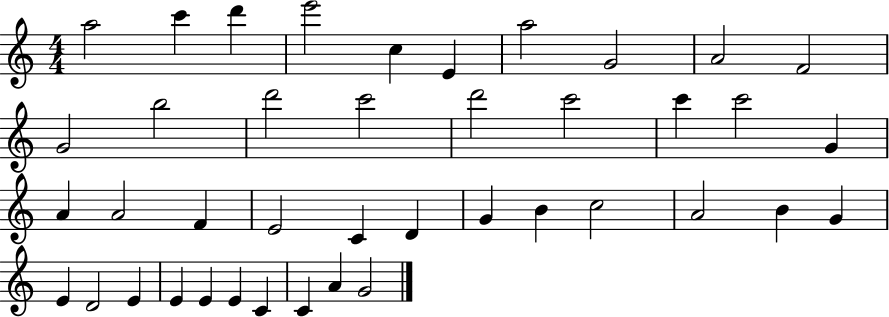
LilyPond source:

{
  \clef treble
  \numericTimeSignature
  \time 4/4
  \key c \major
  a''2 c'''4 d'''4 | e'''2 c''4 e'4 | a''2 g'2 | a'2 f'2 | \break g'2 b''2 | d'''2 c'''2 | d'''2 c'''2 | c'''4 c'''2 g'4 | \break a'4 a'2 f'4 | e'2 c'4 d'4 | g'4 b'4 c''2 | a'2 b'4 g'4 | \break e'4 d'2 e'4 | e'4 e'4 e'4 c'4 | c'4 a'4 g'2 | \bar "|."
}